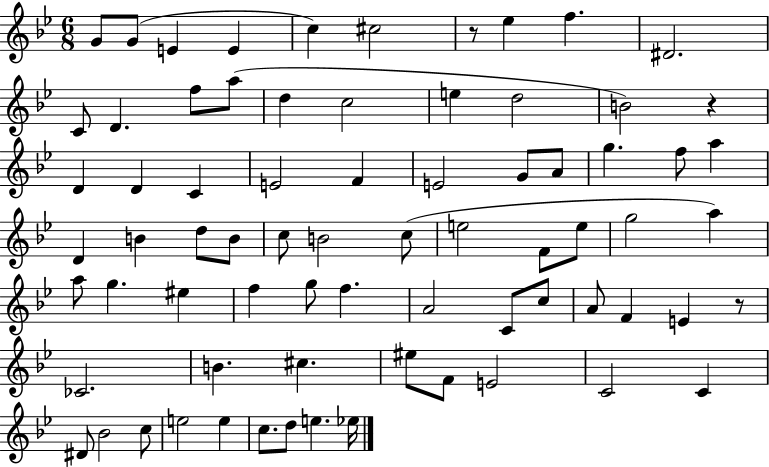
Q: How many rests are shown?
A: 3